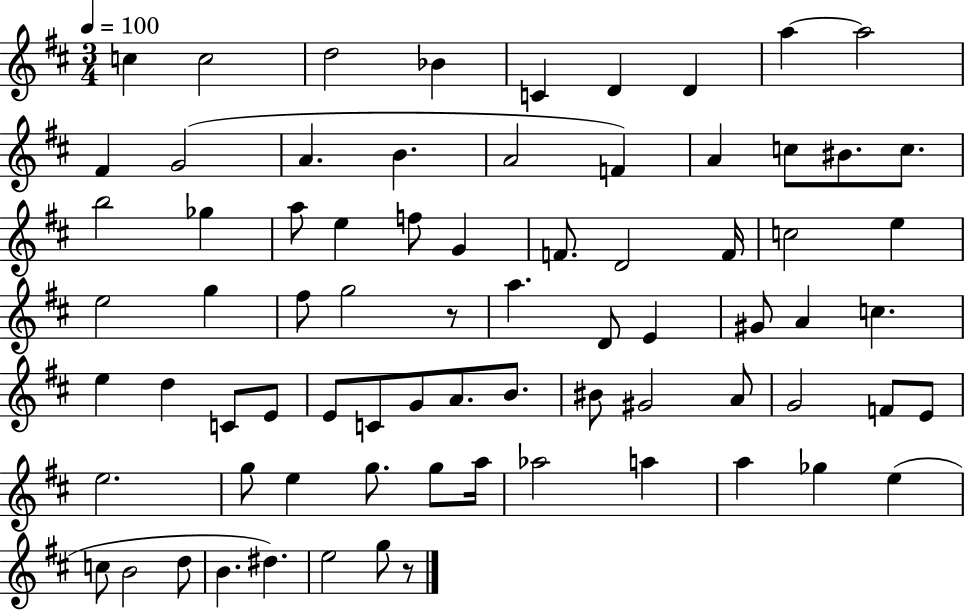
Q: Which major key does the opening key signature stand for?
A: D major